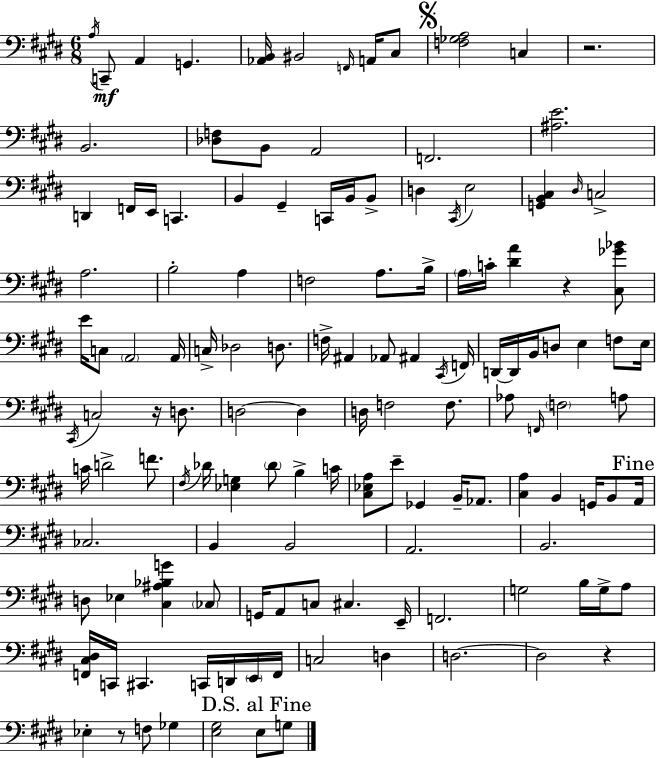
{
  \clef bass
  \numericTimeSignature
  \time 6/8
  \key e \major
  \acciaccatura { a16 }\mf c,8-- a,4 g,4. | <aes, b,>16 bis,2 \grace { f,16 } a,16 cis8 | \mark \markup { \musicglyph "scripts.segno" } <f ges a>2 c4 | r2. | \break b,2. | <des f>8 b,8 a,2 | f,2. | <ais e'>2. | \break d,4 f,16 e,16 c,4. | b,4 gis,4-- c,16 b,16 b,8-> | d4 \acciaccatura { cis,16 } e2 | <g, b, cis>4 \grace { dis16 } c2-> | \break a2. | b2-. a4 | f2 a8. b16-> | \parenthesize a16 c'16-. <dis' a'>4 r4 <cis ges' bes'>8 | \break e'16 c8 \parenthesize a,2 a,16 | c16-> des2 d8. | f16-> ais,4 aes,8 ais,4 \acciaccatura { cis,16 } f,16 | d,16~ d,16 b,16 d8 e4 f8 e16 | \break \acciaccatura { cis,16 } c2 r16 d8. | d2~ d4 | d16 f2 f8. | aes8 \grace { f,16 } \parenthesize f2 a8 | \break c'16 d'2-> f'8. | \acciaccatura { fis16 } des'16 <ees g>4 \parenthesize des'8 b4-> c'16 | <cis ees a>8 e'8-- ges,4 b,16-- aes,8. | <cis a>4 b,4 g,16 b,8 a,16 | \break \once \override Score.RehearsalMark.break-visibility = #begin-of-line-invisible \once \override Score.RehearsalMark.self-alignment-X = #RIGHT \mark "Fine" ces2. | b,4 b,2 | a,2. | b,2. | \break d8 ees4 <cis ais bes g'>4 \parenthesize ces8 | g,16 a,8 c8 cis4. e,16-- | f,2. | g2 b16 g16-> a8 | \break <f, cis dis>16 c,16 cis,4. c,16 d,16 \parenthesize e,16 f,16 | c2 d4 | d2.~ | d2 r4 | \break ees4-. r8 f8 ges4 | <e gis>2 e8 g8 | \once \override Score.RehearsalMark.break-visibility = #begin-of-line-invisible \once \override Score.RehearsalMark.self-alignment-X = #RIGHT \mark "D.S. al Fine" \bar "|."
}